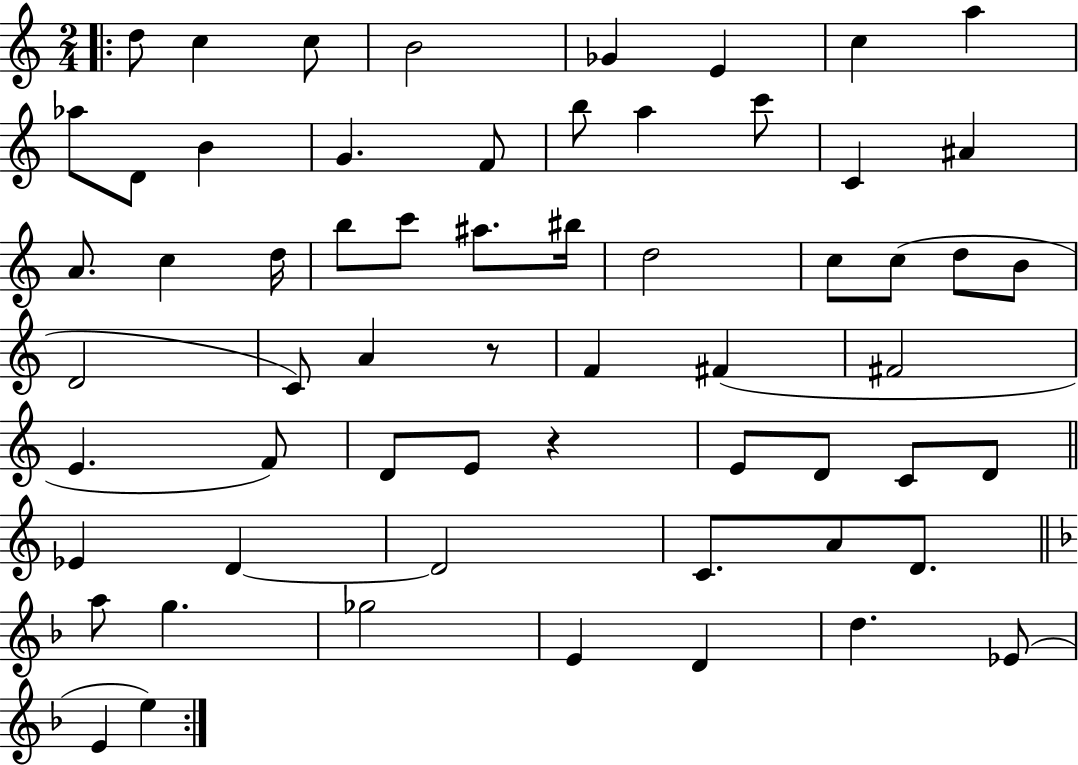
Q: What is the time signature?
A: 2/4